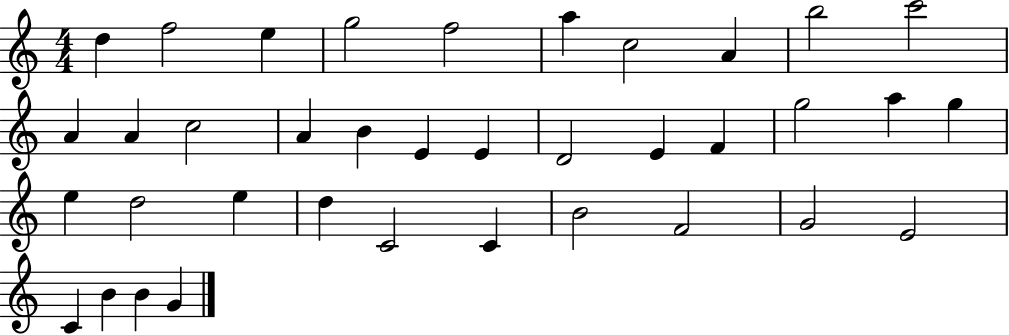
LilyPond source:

{
  \clef treble
  \numericTimeSignature
  \time 4/4
  \key c \major
  d''4 f''2 e''4 | g''2 f''2 | a''4 c''2 a'4 | b''2 c'''2 | \break a'4 a'4 c''2 | a'4 b'4 e'4 e'4 | d'2 e'4 f'4 | g''2 a''4 g''4 | \break e''4 d''2 e''4 | d''4 c'2 c'4 | b'2 f'2 | g'2 e'2 | \break c'4 b'4 b'4 g'4 | \bar "|."
}